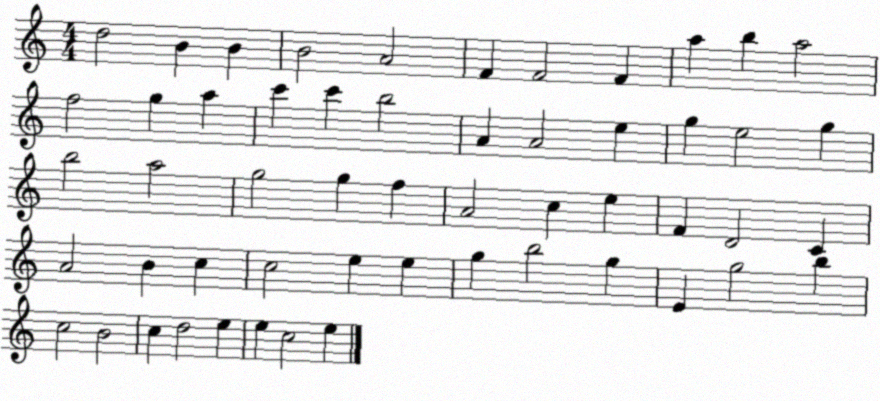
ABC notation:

X:1
T:
M:4/4
L:1/8
K:C
d4 B2 B2 | B4 A4 | F2 F4 F2 | a2 b2 a4 |
f4 g2 a2 | c'2 c'2 b4 | A2 A4 e2 | g2 e4 g2 |
b4 a4 | g4 g2 f2 | A4 c2 e2 | F2 D4 C2 |
A4 B2 c2 | c4 e2 e2 | g2 b4 g2 | E2 g4 b2 |
c4 B4 | c2 d4 e2 | e2 c4 e2 |]